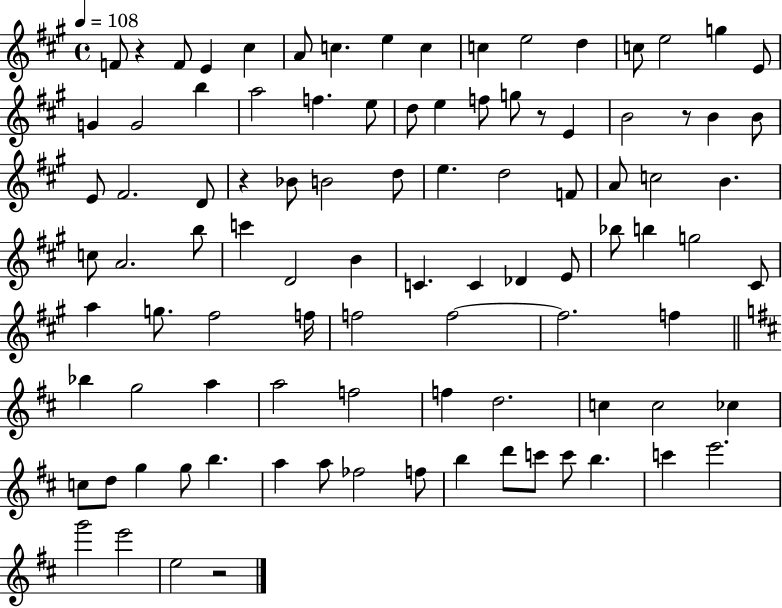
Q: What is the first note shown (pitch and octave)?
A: F4